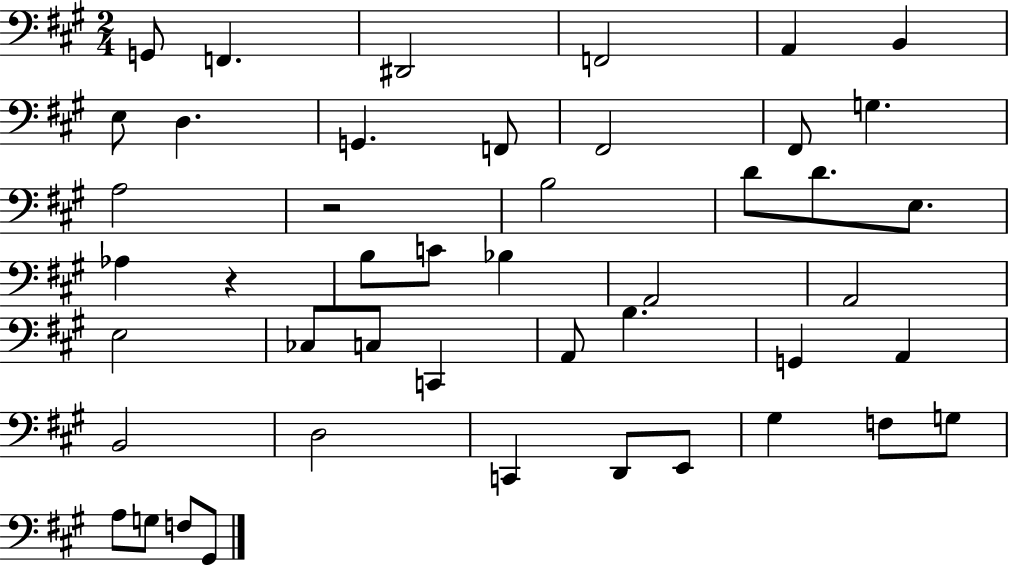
{
  \clef bass
  \numericTimeSignature
  \time 2/4
  \key a \major
  g,8 f,4. | dis,2 | f,2 | a,4 b,4 | \break e8 d4. | g,4. f,8 | fis,2 | fis,8 g4. | \break a2 | r2 | b2 | d'8 d'8. e8. | \break aes4 r4 | b8 c'8 bes4 | a,2 | a,2 | \break e2 | ces8 c8 c,4 | a,8 b4. | g,4 a,4 | \break b,2 | d2 | c,4 d,8 e,8 | gis4 f8 g8 | \break a8 g8 f8 gis,8 | \bar "|."
}